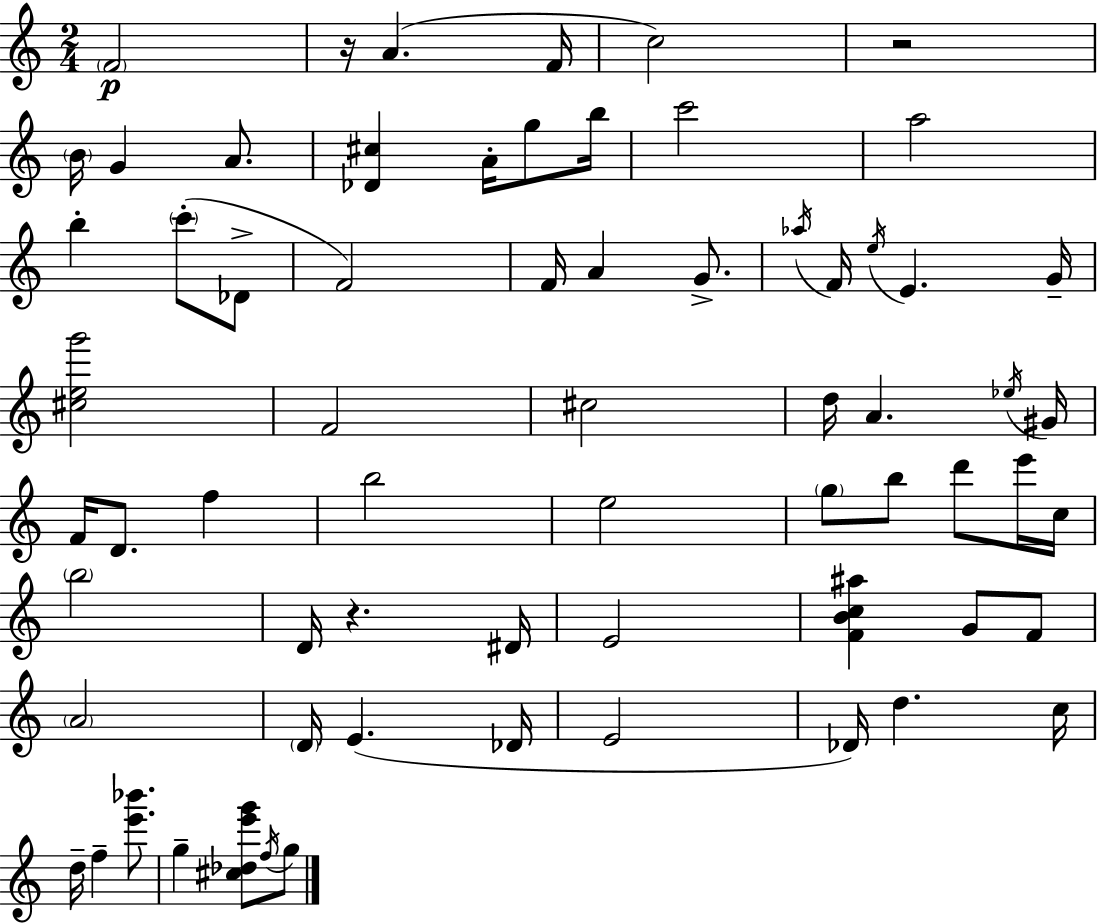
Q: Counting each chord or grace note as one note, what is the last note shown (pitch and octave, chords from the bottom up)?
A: G5